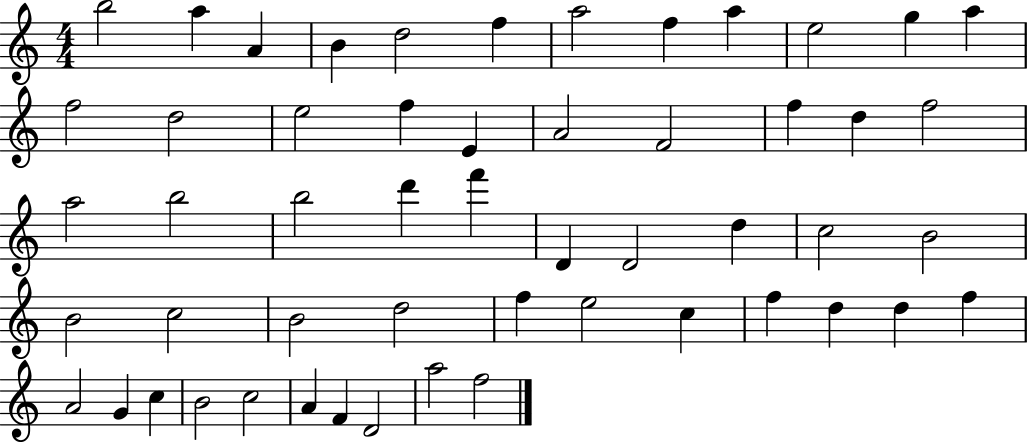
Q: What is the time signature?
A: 4/4